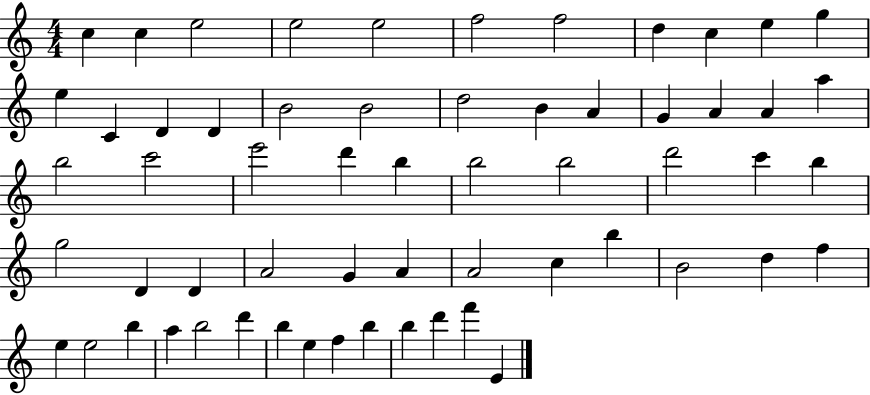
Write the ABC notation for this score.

X:1
T:
M:4/4
L:1/8
K:C
c2 c2 e4 | e4 e4 | f4 f4 | d2 c2 e2 g2 |
e2 C2 D2 D2 | B4 B4 | d4 B2 A2 | G2 A2 A2 a2 |
b4 c'4 | e'4 d'2 b2 | b4 b4 | d'4 c'2 b2 |
g4 D2 D2 | A4 G2 A2 | A4 c2 b2 | B4 d2 f2 |
e2 e4 b2 | a2 b4 d'2 | b2 e2 f2 b2 | b2 d'2 f'2 E2 |]